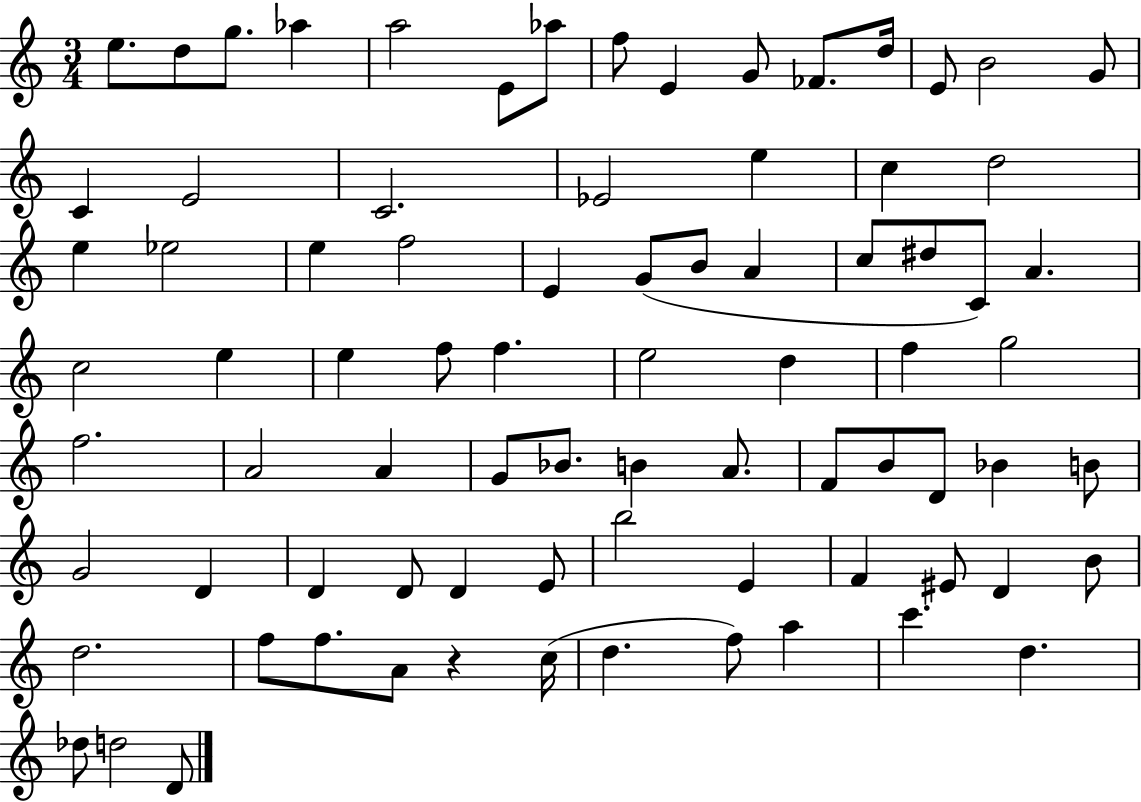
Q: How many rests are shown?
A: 1